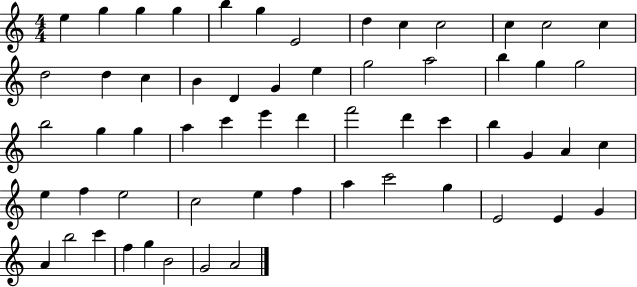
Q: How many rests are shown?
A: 0